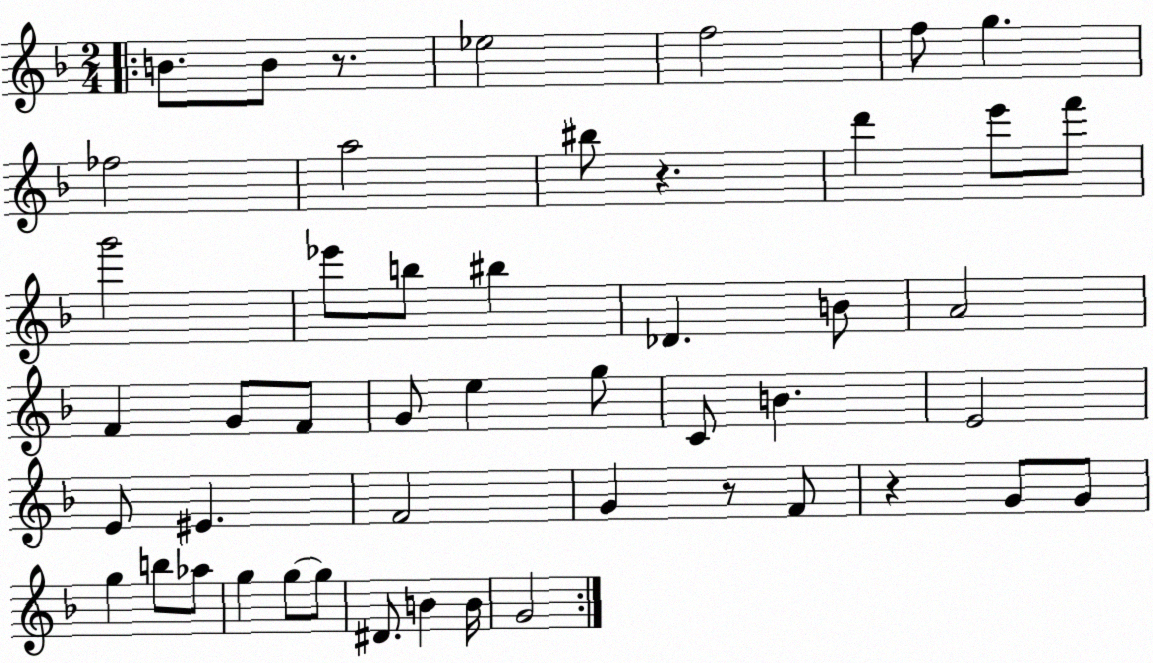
X:1
T:
M:2/4
L:1/8
K:F
|: =B3/2 =B z3/2 | _e4 | f4 | f g3 |
_f4 | a4 | ^b z3 | d'2 e' f' |
g'4 | _e' =b ^b2 | _D3 =B | A4 |
F2 G F | G e2 g | C =B3 | E4 |
E ^E3 | F4 | G2 z F | z2 G G |
g2 =b _a | g2 g- g | ^D3/2 =B2 =B/2 | G4 :|